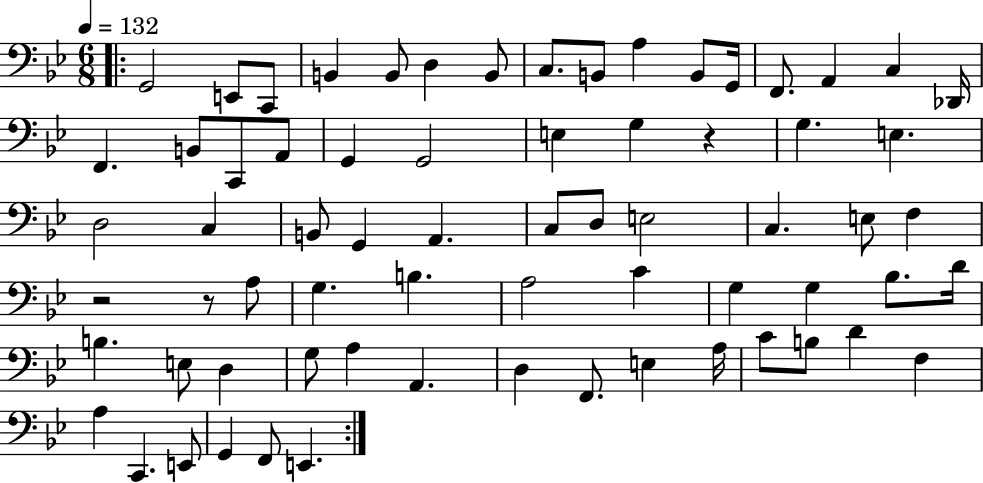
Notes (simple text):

G2/h E2/e C2/e B2/q B2/e D3/q B2/e C3/e. B2/e A3/q B2/e G2/s F2/e. A2/q C3/q Db2/s F2/q. B2/e C2/e A2/e G2/q G2/h E3/q G3/q R/q G3/q. E3/q. D3/h C3/q B2/e G2/q A2/q. C3/e D3/e E3/h C3/q. E3/e F3/q R/h R/e A3/e G3/q. B3/q. A3/h C4/q G3/q G3/q Bb3/e. D4/s B3/q. E3/e D3/q G3/e A3/q A2/q. D3/q F2/e. E3/q A3/s C4/e B3/e D4/q F3/q A3/q C2/q. E2/e G2/q F2/e E2/q.